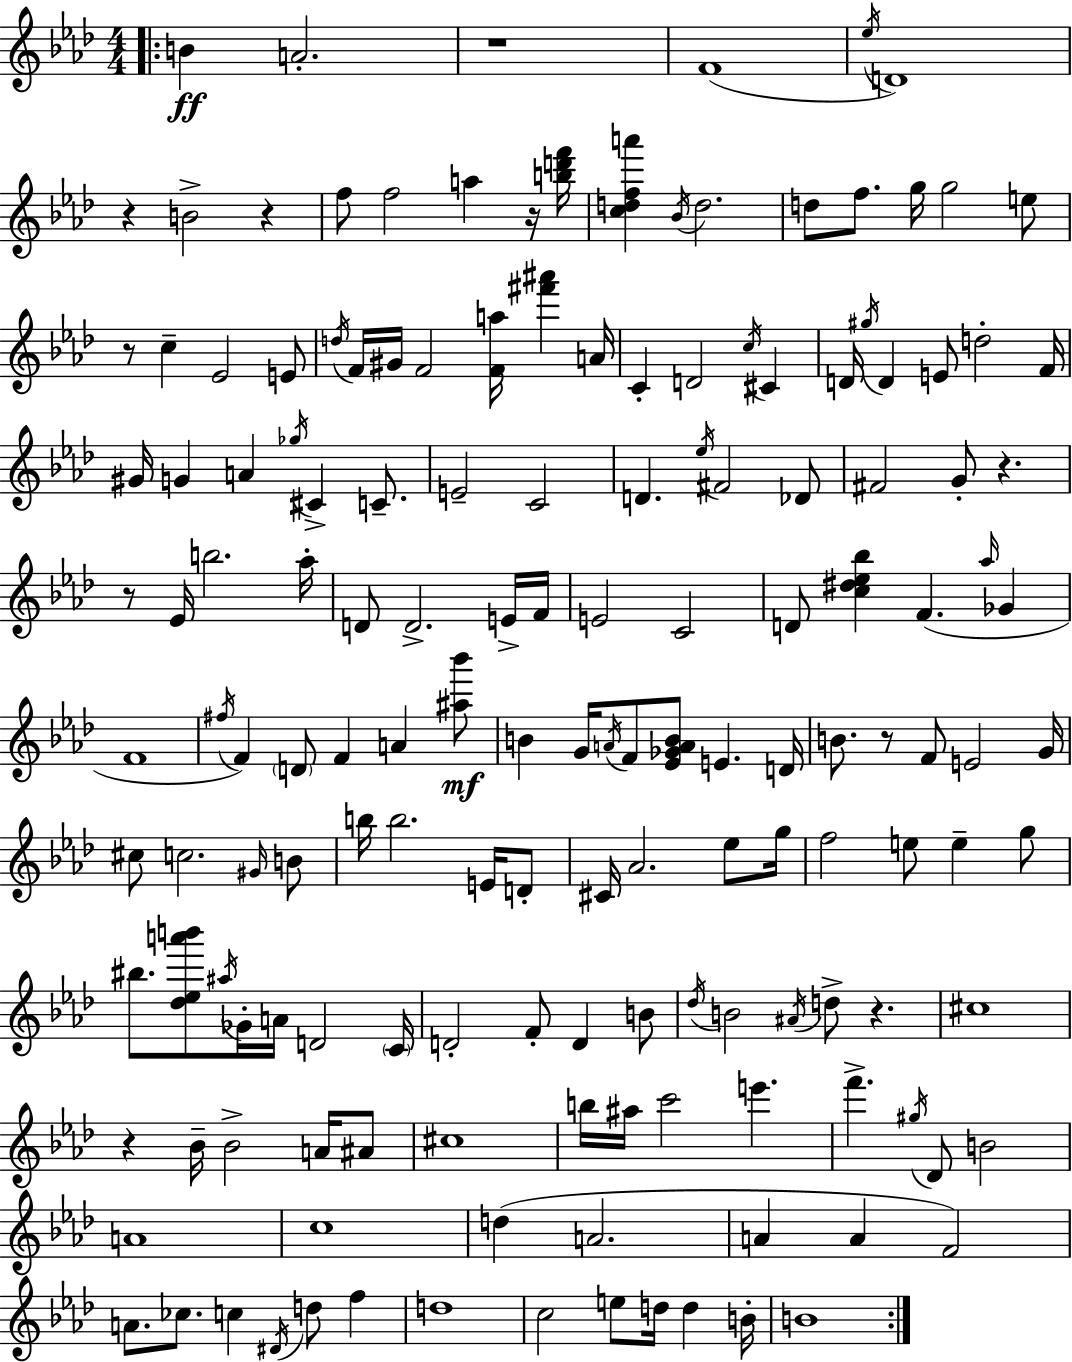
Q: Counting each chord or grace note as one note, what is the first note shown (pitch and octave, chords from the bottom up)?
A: B4